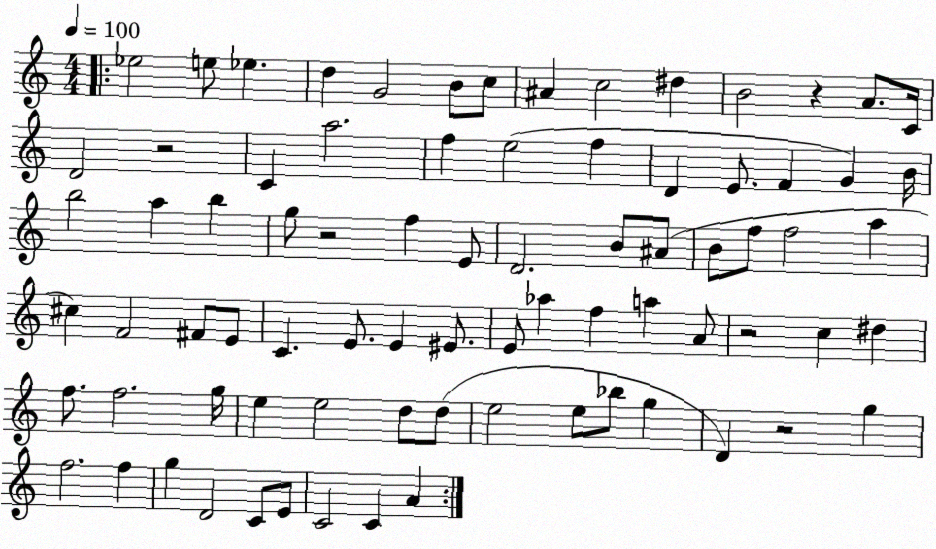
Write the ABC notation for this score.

X:1
T:
M:4/4
L:1/8
Q:1/4=100
K:C
|: _e4 =e _e3 | d2 G4 B c | ^A2 c4 ^d2 | B4 z2 A3/2 C/2 |
D4 z4 | C2 a6 | f2 (e4 f2 | D2 E3/2 F2 G2) B/2 |
b4 a2 b2 | g z4 f2 E | D6 B (^A | B f f4 a2 |
^c2) F4 ^F E | C3 E3/2 E2 ^E3/2 | E _a2 f2 =a2 =A | z4 c2 ^d2 |
f3/2 f6 g/2 | e2 e4 d (d | e4 e _b g2 | D2) z4 g2 |
f6 f2 | g2 D4 C E | C4 C2 A2 :|